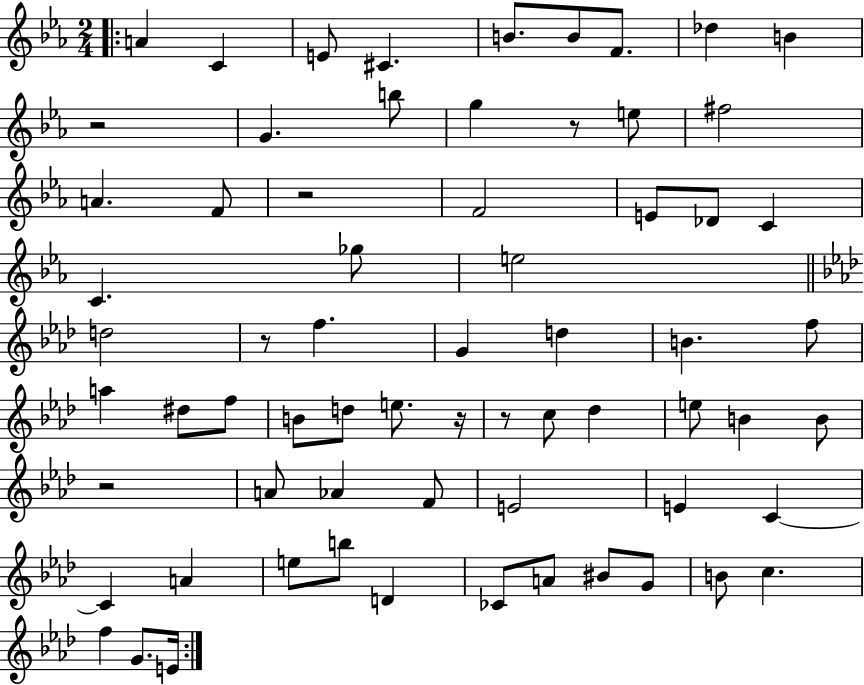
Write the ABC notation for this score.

X:1
T:
M:2/4
L:1/8
K:Eb
|: =A2 C2 | =E ^C3 | =B3/2 =B F3/2 | _d2 =B2 |
z4 | G3 =b | g2 z =e | ^f4 |
=A3 F | z4 | F4 | =E _D C2 |
C3 _g | =e4 ||
K:Ab
=d4 | z f3 | G2 =d2 | =B3 f |
=a2 ^d f | =B =d =e3/2 z/2 | z c d2 | =e =B2 =B |
z4 | =A _A2 F | =E4 | =E2 C2- |
C2 =A2 | =e =b =D2 | _C =A ^B G | =B c3 |
f2 G3/2 =E/2 :|